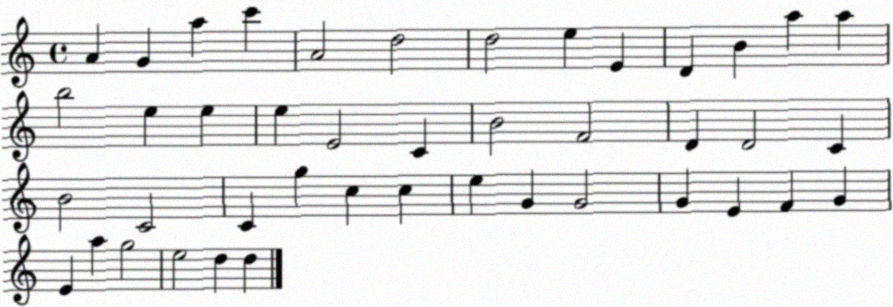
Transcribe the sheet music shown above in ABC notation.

X:1
T:
M:C
L:1/8
K:C
A2 G2 a2 c'2 | A4 d4 | d4 e2 E2 | D2 B2 a2 a2 |
b4 e2 e2 | e2 E4 C2 | B4 F4 | D2 D4 C2 |
B4 C4 | C2 g2 c2 c2 | e2 G2 G4 | G2 E2 F2 G2 |
E2 a2 g4 | e4 d2 d2 |]